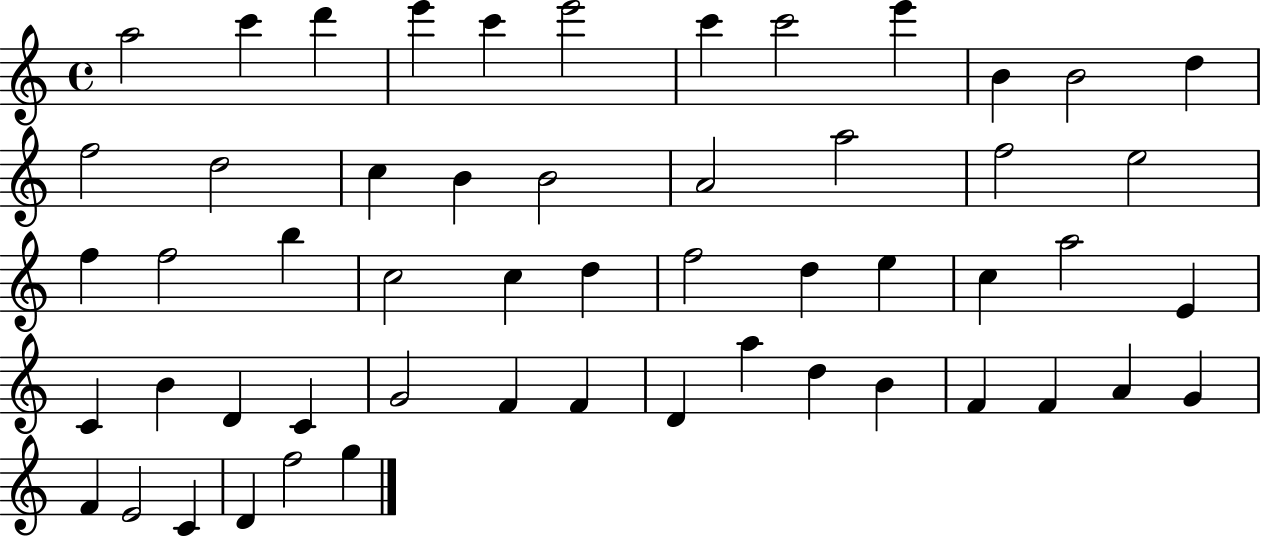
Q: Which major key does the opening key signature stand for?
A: C major